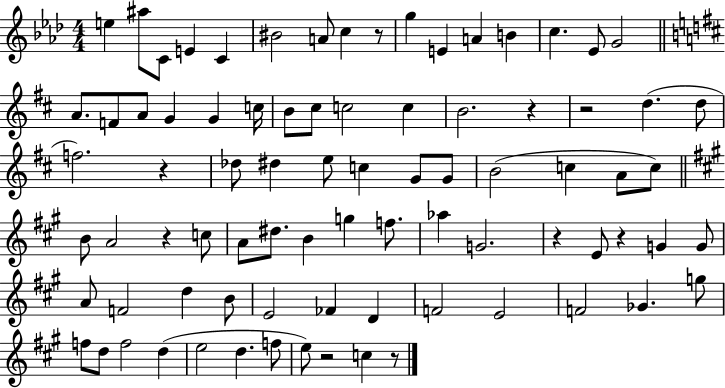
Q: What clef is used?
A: treble